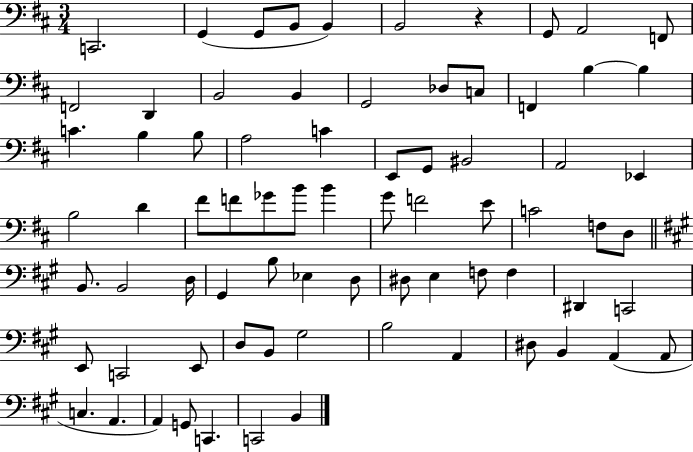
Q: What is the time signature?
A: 3/4